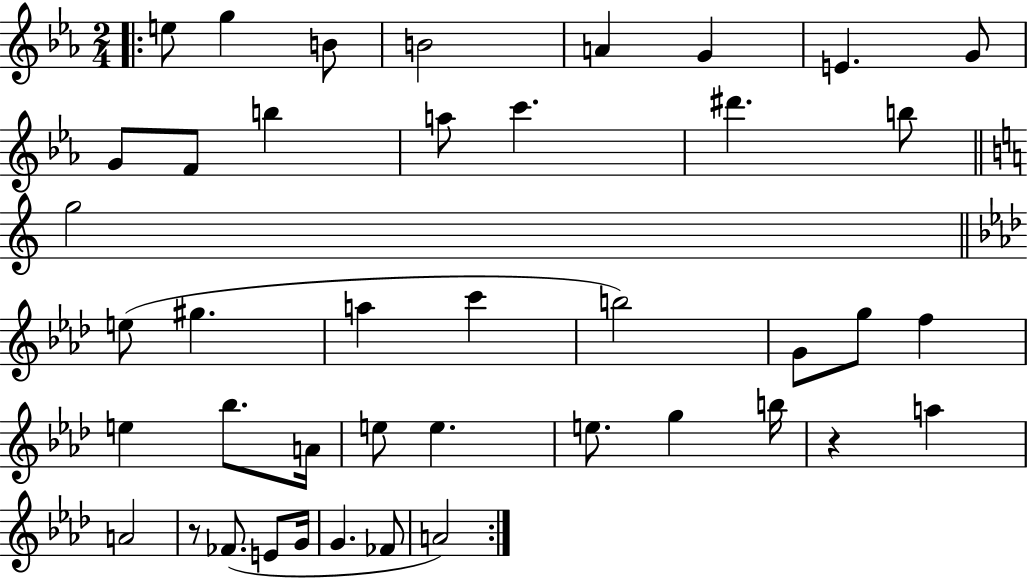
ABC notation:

X:1
T:
M:2/4
L:1/8
K:Eb
|: =e g2 =B | =B4 | =A2 G2 | =E3 G |
G F =b2 | =a c'3 | ^d'3 =b ||
K:C
g4 ||
K:Ab
(=e ^g3 | =a2 c'2 | =b4) | G g f2 |
=e2 b3/2 =A/2 | =e =e3 | =e3/2 g2 =b/2 | z2 =a2 |
=A4 | z (_F3/2 =E G/2 | G3 _F | =A4) :|